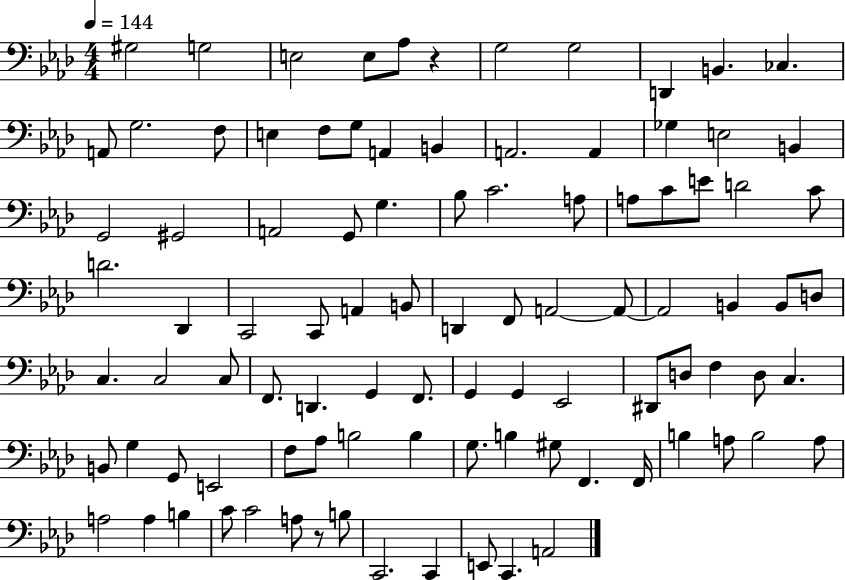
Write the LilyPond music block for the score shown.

{
  \clef bass
  \numericTimeSignature
  \time 4/4
  \key aes \major
  \tempo 4 = 144
  gis2 g2 | e2 e8 aes8 r4 | g2 g2 | d,4 b,4. ces4. | \break a,8 g2. f8 | e4 f8 g8 a,4 b,4 | a,2. a,4 | ges4 e2 b,4 | \break g,2 gis,2 | a,2 g,8 g4. | bes8 c'2. a8 | a8 c'8 e'8 d'2 c'8 | \break d'2. des,4 | c,2 c,8 a,4 b,8 | d,4 f,8 a,2~ a,8~ | a,2 b,4 b,8 d8 | \break c4. c2 c8 | f,8. d,4. g,4 f,8. | g,4 g,4 ees,2 | dis,8 d8 f4 d8 c4. | \break b,8 g4 g,8 e,2 | f8 aes8 b2 b4 | g8. b4 gis8 f,4. f,16 | b4 a8 b2 a8 | \break a2 a4 b4 | c'8 c'2 a8 r8 b8 | c,2. c,4 | e,8 c,4. a,2 | \break \bar "|."
}